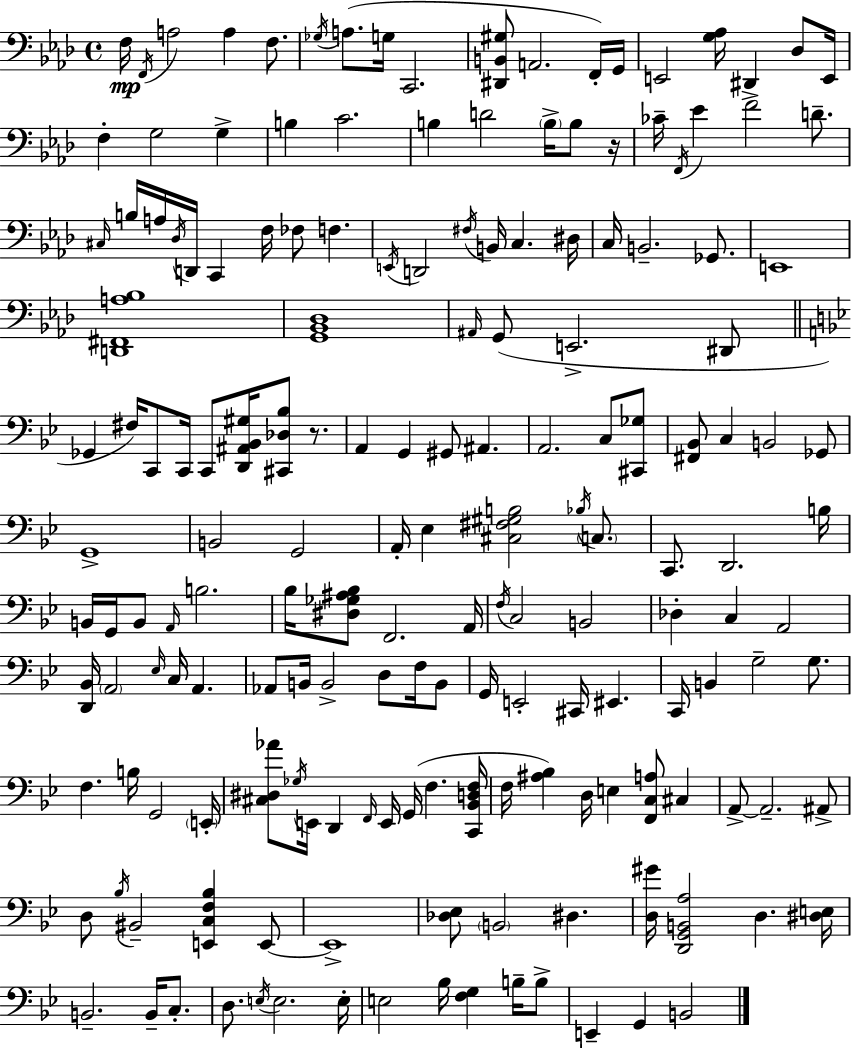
F3/s {F2/s} A3/h A3/q F3/e. {Gb3/s} A3/e. G3/s C2/h. [D#2,B2,G#3]/e A2/h. F2/s G2/s E2/h [G3,Ab3]/s D#2/q Db3/e E2/s F3/q G3/h G3/q B3/q C4/h. B3/q D4/h B3/s B3/e R/s Cb4/s {F2/s} Eb4/q F4/h D4/e. {C#3/s} B3/s A3/s {Db3/s} D2/s C2/q F3/s Fb3/e F3/q. {E2/s} D2/h {F#3/s} B2/s C3/q. D#3/s C3/s B2/h. Gb2/e. E2/w [D2,F#2,A3,Bb3]/w [G2,Bb2,Db3]/w {A#2/s} G2/e E2/h. D#2/e Gb2/q F#3/s C2/e C2/s C2/e [D2,A#2,Bb2,G#3]/s [C#2,Db3,Bb3]/e R/e. A2/q G2/q G#2/e A#2/q. A2/h. C3/e [C#2,Gb3]/e [F#2,Bb2]/e C3/q B2/h Gb2/e G2/w B2/h G2/h A2/s Eb3/q [C#3,F#3,G#3,B3]/h {Bb3/s} C3/e. C2/e. D2/h. B3/s B2/s G2/s B2/e {A2/s} B3/h. Bb3/s [D#3,Gb3,A#3,Bb3]/e F2/h. A2/s {F3/s} C3/h B2/h Db3/q C3/q A2/h [D2,Bb2]/s A2/h {Eb3/s} C3/s A2/q. Ab2/e B2/s B2/h D3/e F3/s B2/e G2/s E2/h C#2/s E#2/q. C2/s B2/q G3/h G3/e. F3/q. B3/s G2/h E2/s [C#3,D#3,Ab4]/e {Gb3/s} E2/s D2/q {F2/s} E2/s G2/s F3/q. [C2,Bb2,D3,F3]/s F3/s [A#3,Bb3]/q D3/s E3/q [F2,C3,A3]/e C#3/q A2/e A2/h. A#2/e D3/e {Bb3/s} B#2/h [E2,C3,F3,Bb3]/q E2/e E2/w [Db3,Eb3]/e B2/h D#3/q. [D3,G#4]/s [D2,G2,B2,A3]/h D3/q. [D#3,E3]/s B2/h. B2/s C3/e. D3/e. {E3/s} E3/h. E3/s E3/h Bb3/s [F3,G3]/q B3/s B3/e E2/q G2/q B2/h